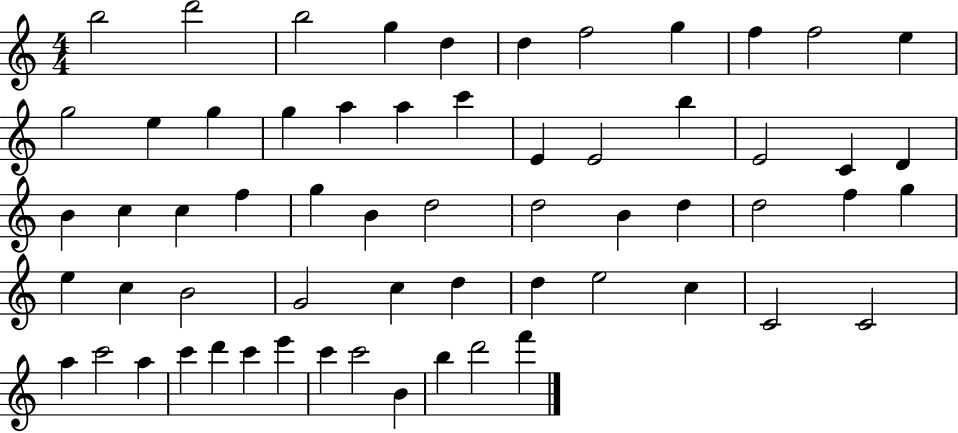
B5/h D6/h B5/h G5/q D5/q D5/q F5/h G5/q F5/q F5/h E5/q G5/h E5/q G5/q G5/q A5/q A5/q C6/q E4/q E4/h B5/q E4/h C4/q D4/q B4/q C5/q C5/q F5/q G5/q B4/q D5/h D5/h B4/q D5/q D5/h F5/q G5/q E5/q C5/q B4/h G4/h C5/q D5/q D5/q E5/h C5/q C4/h C4/h A5/q C6/h A5/q C6/q D6/q C6/q E6/q C6/q C6/h B4/q B5/q D6/h F6/q